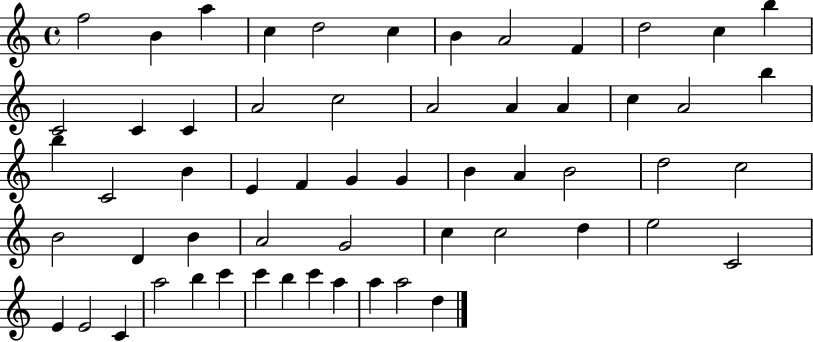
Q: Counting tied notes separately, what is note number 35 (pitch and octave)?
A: C5